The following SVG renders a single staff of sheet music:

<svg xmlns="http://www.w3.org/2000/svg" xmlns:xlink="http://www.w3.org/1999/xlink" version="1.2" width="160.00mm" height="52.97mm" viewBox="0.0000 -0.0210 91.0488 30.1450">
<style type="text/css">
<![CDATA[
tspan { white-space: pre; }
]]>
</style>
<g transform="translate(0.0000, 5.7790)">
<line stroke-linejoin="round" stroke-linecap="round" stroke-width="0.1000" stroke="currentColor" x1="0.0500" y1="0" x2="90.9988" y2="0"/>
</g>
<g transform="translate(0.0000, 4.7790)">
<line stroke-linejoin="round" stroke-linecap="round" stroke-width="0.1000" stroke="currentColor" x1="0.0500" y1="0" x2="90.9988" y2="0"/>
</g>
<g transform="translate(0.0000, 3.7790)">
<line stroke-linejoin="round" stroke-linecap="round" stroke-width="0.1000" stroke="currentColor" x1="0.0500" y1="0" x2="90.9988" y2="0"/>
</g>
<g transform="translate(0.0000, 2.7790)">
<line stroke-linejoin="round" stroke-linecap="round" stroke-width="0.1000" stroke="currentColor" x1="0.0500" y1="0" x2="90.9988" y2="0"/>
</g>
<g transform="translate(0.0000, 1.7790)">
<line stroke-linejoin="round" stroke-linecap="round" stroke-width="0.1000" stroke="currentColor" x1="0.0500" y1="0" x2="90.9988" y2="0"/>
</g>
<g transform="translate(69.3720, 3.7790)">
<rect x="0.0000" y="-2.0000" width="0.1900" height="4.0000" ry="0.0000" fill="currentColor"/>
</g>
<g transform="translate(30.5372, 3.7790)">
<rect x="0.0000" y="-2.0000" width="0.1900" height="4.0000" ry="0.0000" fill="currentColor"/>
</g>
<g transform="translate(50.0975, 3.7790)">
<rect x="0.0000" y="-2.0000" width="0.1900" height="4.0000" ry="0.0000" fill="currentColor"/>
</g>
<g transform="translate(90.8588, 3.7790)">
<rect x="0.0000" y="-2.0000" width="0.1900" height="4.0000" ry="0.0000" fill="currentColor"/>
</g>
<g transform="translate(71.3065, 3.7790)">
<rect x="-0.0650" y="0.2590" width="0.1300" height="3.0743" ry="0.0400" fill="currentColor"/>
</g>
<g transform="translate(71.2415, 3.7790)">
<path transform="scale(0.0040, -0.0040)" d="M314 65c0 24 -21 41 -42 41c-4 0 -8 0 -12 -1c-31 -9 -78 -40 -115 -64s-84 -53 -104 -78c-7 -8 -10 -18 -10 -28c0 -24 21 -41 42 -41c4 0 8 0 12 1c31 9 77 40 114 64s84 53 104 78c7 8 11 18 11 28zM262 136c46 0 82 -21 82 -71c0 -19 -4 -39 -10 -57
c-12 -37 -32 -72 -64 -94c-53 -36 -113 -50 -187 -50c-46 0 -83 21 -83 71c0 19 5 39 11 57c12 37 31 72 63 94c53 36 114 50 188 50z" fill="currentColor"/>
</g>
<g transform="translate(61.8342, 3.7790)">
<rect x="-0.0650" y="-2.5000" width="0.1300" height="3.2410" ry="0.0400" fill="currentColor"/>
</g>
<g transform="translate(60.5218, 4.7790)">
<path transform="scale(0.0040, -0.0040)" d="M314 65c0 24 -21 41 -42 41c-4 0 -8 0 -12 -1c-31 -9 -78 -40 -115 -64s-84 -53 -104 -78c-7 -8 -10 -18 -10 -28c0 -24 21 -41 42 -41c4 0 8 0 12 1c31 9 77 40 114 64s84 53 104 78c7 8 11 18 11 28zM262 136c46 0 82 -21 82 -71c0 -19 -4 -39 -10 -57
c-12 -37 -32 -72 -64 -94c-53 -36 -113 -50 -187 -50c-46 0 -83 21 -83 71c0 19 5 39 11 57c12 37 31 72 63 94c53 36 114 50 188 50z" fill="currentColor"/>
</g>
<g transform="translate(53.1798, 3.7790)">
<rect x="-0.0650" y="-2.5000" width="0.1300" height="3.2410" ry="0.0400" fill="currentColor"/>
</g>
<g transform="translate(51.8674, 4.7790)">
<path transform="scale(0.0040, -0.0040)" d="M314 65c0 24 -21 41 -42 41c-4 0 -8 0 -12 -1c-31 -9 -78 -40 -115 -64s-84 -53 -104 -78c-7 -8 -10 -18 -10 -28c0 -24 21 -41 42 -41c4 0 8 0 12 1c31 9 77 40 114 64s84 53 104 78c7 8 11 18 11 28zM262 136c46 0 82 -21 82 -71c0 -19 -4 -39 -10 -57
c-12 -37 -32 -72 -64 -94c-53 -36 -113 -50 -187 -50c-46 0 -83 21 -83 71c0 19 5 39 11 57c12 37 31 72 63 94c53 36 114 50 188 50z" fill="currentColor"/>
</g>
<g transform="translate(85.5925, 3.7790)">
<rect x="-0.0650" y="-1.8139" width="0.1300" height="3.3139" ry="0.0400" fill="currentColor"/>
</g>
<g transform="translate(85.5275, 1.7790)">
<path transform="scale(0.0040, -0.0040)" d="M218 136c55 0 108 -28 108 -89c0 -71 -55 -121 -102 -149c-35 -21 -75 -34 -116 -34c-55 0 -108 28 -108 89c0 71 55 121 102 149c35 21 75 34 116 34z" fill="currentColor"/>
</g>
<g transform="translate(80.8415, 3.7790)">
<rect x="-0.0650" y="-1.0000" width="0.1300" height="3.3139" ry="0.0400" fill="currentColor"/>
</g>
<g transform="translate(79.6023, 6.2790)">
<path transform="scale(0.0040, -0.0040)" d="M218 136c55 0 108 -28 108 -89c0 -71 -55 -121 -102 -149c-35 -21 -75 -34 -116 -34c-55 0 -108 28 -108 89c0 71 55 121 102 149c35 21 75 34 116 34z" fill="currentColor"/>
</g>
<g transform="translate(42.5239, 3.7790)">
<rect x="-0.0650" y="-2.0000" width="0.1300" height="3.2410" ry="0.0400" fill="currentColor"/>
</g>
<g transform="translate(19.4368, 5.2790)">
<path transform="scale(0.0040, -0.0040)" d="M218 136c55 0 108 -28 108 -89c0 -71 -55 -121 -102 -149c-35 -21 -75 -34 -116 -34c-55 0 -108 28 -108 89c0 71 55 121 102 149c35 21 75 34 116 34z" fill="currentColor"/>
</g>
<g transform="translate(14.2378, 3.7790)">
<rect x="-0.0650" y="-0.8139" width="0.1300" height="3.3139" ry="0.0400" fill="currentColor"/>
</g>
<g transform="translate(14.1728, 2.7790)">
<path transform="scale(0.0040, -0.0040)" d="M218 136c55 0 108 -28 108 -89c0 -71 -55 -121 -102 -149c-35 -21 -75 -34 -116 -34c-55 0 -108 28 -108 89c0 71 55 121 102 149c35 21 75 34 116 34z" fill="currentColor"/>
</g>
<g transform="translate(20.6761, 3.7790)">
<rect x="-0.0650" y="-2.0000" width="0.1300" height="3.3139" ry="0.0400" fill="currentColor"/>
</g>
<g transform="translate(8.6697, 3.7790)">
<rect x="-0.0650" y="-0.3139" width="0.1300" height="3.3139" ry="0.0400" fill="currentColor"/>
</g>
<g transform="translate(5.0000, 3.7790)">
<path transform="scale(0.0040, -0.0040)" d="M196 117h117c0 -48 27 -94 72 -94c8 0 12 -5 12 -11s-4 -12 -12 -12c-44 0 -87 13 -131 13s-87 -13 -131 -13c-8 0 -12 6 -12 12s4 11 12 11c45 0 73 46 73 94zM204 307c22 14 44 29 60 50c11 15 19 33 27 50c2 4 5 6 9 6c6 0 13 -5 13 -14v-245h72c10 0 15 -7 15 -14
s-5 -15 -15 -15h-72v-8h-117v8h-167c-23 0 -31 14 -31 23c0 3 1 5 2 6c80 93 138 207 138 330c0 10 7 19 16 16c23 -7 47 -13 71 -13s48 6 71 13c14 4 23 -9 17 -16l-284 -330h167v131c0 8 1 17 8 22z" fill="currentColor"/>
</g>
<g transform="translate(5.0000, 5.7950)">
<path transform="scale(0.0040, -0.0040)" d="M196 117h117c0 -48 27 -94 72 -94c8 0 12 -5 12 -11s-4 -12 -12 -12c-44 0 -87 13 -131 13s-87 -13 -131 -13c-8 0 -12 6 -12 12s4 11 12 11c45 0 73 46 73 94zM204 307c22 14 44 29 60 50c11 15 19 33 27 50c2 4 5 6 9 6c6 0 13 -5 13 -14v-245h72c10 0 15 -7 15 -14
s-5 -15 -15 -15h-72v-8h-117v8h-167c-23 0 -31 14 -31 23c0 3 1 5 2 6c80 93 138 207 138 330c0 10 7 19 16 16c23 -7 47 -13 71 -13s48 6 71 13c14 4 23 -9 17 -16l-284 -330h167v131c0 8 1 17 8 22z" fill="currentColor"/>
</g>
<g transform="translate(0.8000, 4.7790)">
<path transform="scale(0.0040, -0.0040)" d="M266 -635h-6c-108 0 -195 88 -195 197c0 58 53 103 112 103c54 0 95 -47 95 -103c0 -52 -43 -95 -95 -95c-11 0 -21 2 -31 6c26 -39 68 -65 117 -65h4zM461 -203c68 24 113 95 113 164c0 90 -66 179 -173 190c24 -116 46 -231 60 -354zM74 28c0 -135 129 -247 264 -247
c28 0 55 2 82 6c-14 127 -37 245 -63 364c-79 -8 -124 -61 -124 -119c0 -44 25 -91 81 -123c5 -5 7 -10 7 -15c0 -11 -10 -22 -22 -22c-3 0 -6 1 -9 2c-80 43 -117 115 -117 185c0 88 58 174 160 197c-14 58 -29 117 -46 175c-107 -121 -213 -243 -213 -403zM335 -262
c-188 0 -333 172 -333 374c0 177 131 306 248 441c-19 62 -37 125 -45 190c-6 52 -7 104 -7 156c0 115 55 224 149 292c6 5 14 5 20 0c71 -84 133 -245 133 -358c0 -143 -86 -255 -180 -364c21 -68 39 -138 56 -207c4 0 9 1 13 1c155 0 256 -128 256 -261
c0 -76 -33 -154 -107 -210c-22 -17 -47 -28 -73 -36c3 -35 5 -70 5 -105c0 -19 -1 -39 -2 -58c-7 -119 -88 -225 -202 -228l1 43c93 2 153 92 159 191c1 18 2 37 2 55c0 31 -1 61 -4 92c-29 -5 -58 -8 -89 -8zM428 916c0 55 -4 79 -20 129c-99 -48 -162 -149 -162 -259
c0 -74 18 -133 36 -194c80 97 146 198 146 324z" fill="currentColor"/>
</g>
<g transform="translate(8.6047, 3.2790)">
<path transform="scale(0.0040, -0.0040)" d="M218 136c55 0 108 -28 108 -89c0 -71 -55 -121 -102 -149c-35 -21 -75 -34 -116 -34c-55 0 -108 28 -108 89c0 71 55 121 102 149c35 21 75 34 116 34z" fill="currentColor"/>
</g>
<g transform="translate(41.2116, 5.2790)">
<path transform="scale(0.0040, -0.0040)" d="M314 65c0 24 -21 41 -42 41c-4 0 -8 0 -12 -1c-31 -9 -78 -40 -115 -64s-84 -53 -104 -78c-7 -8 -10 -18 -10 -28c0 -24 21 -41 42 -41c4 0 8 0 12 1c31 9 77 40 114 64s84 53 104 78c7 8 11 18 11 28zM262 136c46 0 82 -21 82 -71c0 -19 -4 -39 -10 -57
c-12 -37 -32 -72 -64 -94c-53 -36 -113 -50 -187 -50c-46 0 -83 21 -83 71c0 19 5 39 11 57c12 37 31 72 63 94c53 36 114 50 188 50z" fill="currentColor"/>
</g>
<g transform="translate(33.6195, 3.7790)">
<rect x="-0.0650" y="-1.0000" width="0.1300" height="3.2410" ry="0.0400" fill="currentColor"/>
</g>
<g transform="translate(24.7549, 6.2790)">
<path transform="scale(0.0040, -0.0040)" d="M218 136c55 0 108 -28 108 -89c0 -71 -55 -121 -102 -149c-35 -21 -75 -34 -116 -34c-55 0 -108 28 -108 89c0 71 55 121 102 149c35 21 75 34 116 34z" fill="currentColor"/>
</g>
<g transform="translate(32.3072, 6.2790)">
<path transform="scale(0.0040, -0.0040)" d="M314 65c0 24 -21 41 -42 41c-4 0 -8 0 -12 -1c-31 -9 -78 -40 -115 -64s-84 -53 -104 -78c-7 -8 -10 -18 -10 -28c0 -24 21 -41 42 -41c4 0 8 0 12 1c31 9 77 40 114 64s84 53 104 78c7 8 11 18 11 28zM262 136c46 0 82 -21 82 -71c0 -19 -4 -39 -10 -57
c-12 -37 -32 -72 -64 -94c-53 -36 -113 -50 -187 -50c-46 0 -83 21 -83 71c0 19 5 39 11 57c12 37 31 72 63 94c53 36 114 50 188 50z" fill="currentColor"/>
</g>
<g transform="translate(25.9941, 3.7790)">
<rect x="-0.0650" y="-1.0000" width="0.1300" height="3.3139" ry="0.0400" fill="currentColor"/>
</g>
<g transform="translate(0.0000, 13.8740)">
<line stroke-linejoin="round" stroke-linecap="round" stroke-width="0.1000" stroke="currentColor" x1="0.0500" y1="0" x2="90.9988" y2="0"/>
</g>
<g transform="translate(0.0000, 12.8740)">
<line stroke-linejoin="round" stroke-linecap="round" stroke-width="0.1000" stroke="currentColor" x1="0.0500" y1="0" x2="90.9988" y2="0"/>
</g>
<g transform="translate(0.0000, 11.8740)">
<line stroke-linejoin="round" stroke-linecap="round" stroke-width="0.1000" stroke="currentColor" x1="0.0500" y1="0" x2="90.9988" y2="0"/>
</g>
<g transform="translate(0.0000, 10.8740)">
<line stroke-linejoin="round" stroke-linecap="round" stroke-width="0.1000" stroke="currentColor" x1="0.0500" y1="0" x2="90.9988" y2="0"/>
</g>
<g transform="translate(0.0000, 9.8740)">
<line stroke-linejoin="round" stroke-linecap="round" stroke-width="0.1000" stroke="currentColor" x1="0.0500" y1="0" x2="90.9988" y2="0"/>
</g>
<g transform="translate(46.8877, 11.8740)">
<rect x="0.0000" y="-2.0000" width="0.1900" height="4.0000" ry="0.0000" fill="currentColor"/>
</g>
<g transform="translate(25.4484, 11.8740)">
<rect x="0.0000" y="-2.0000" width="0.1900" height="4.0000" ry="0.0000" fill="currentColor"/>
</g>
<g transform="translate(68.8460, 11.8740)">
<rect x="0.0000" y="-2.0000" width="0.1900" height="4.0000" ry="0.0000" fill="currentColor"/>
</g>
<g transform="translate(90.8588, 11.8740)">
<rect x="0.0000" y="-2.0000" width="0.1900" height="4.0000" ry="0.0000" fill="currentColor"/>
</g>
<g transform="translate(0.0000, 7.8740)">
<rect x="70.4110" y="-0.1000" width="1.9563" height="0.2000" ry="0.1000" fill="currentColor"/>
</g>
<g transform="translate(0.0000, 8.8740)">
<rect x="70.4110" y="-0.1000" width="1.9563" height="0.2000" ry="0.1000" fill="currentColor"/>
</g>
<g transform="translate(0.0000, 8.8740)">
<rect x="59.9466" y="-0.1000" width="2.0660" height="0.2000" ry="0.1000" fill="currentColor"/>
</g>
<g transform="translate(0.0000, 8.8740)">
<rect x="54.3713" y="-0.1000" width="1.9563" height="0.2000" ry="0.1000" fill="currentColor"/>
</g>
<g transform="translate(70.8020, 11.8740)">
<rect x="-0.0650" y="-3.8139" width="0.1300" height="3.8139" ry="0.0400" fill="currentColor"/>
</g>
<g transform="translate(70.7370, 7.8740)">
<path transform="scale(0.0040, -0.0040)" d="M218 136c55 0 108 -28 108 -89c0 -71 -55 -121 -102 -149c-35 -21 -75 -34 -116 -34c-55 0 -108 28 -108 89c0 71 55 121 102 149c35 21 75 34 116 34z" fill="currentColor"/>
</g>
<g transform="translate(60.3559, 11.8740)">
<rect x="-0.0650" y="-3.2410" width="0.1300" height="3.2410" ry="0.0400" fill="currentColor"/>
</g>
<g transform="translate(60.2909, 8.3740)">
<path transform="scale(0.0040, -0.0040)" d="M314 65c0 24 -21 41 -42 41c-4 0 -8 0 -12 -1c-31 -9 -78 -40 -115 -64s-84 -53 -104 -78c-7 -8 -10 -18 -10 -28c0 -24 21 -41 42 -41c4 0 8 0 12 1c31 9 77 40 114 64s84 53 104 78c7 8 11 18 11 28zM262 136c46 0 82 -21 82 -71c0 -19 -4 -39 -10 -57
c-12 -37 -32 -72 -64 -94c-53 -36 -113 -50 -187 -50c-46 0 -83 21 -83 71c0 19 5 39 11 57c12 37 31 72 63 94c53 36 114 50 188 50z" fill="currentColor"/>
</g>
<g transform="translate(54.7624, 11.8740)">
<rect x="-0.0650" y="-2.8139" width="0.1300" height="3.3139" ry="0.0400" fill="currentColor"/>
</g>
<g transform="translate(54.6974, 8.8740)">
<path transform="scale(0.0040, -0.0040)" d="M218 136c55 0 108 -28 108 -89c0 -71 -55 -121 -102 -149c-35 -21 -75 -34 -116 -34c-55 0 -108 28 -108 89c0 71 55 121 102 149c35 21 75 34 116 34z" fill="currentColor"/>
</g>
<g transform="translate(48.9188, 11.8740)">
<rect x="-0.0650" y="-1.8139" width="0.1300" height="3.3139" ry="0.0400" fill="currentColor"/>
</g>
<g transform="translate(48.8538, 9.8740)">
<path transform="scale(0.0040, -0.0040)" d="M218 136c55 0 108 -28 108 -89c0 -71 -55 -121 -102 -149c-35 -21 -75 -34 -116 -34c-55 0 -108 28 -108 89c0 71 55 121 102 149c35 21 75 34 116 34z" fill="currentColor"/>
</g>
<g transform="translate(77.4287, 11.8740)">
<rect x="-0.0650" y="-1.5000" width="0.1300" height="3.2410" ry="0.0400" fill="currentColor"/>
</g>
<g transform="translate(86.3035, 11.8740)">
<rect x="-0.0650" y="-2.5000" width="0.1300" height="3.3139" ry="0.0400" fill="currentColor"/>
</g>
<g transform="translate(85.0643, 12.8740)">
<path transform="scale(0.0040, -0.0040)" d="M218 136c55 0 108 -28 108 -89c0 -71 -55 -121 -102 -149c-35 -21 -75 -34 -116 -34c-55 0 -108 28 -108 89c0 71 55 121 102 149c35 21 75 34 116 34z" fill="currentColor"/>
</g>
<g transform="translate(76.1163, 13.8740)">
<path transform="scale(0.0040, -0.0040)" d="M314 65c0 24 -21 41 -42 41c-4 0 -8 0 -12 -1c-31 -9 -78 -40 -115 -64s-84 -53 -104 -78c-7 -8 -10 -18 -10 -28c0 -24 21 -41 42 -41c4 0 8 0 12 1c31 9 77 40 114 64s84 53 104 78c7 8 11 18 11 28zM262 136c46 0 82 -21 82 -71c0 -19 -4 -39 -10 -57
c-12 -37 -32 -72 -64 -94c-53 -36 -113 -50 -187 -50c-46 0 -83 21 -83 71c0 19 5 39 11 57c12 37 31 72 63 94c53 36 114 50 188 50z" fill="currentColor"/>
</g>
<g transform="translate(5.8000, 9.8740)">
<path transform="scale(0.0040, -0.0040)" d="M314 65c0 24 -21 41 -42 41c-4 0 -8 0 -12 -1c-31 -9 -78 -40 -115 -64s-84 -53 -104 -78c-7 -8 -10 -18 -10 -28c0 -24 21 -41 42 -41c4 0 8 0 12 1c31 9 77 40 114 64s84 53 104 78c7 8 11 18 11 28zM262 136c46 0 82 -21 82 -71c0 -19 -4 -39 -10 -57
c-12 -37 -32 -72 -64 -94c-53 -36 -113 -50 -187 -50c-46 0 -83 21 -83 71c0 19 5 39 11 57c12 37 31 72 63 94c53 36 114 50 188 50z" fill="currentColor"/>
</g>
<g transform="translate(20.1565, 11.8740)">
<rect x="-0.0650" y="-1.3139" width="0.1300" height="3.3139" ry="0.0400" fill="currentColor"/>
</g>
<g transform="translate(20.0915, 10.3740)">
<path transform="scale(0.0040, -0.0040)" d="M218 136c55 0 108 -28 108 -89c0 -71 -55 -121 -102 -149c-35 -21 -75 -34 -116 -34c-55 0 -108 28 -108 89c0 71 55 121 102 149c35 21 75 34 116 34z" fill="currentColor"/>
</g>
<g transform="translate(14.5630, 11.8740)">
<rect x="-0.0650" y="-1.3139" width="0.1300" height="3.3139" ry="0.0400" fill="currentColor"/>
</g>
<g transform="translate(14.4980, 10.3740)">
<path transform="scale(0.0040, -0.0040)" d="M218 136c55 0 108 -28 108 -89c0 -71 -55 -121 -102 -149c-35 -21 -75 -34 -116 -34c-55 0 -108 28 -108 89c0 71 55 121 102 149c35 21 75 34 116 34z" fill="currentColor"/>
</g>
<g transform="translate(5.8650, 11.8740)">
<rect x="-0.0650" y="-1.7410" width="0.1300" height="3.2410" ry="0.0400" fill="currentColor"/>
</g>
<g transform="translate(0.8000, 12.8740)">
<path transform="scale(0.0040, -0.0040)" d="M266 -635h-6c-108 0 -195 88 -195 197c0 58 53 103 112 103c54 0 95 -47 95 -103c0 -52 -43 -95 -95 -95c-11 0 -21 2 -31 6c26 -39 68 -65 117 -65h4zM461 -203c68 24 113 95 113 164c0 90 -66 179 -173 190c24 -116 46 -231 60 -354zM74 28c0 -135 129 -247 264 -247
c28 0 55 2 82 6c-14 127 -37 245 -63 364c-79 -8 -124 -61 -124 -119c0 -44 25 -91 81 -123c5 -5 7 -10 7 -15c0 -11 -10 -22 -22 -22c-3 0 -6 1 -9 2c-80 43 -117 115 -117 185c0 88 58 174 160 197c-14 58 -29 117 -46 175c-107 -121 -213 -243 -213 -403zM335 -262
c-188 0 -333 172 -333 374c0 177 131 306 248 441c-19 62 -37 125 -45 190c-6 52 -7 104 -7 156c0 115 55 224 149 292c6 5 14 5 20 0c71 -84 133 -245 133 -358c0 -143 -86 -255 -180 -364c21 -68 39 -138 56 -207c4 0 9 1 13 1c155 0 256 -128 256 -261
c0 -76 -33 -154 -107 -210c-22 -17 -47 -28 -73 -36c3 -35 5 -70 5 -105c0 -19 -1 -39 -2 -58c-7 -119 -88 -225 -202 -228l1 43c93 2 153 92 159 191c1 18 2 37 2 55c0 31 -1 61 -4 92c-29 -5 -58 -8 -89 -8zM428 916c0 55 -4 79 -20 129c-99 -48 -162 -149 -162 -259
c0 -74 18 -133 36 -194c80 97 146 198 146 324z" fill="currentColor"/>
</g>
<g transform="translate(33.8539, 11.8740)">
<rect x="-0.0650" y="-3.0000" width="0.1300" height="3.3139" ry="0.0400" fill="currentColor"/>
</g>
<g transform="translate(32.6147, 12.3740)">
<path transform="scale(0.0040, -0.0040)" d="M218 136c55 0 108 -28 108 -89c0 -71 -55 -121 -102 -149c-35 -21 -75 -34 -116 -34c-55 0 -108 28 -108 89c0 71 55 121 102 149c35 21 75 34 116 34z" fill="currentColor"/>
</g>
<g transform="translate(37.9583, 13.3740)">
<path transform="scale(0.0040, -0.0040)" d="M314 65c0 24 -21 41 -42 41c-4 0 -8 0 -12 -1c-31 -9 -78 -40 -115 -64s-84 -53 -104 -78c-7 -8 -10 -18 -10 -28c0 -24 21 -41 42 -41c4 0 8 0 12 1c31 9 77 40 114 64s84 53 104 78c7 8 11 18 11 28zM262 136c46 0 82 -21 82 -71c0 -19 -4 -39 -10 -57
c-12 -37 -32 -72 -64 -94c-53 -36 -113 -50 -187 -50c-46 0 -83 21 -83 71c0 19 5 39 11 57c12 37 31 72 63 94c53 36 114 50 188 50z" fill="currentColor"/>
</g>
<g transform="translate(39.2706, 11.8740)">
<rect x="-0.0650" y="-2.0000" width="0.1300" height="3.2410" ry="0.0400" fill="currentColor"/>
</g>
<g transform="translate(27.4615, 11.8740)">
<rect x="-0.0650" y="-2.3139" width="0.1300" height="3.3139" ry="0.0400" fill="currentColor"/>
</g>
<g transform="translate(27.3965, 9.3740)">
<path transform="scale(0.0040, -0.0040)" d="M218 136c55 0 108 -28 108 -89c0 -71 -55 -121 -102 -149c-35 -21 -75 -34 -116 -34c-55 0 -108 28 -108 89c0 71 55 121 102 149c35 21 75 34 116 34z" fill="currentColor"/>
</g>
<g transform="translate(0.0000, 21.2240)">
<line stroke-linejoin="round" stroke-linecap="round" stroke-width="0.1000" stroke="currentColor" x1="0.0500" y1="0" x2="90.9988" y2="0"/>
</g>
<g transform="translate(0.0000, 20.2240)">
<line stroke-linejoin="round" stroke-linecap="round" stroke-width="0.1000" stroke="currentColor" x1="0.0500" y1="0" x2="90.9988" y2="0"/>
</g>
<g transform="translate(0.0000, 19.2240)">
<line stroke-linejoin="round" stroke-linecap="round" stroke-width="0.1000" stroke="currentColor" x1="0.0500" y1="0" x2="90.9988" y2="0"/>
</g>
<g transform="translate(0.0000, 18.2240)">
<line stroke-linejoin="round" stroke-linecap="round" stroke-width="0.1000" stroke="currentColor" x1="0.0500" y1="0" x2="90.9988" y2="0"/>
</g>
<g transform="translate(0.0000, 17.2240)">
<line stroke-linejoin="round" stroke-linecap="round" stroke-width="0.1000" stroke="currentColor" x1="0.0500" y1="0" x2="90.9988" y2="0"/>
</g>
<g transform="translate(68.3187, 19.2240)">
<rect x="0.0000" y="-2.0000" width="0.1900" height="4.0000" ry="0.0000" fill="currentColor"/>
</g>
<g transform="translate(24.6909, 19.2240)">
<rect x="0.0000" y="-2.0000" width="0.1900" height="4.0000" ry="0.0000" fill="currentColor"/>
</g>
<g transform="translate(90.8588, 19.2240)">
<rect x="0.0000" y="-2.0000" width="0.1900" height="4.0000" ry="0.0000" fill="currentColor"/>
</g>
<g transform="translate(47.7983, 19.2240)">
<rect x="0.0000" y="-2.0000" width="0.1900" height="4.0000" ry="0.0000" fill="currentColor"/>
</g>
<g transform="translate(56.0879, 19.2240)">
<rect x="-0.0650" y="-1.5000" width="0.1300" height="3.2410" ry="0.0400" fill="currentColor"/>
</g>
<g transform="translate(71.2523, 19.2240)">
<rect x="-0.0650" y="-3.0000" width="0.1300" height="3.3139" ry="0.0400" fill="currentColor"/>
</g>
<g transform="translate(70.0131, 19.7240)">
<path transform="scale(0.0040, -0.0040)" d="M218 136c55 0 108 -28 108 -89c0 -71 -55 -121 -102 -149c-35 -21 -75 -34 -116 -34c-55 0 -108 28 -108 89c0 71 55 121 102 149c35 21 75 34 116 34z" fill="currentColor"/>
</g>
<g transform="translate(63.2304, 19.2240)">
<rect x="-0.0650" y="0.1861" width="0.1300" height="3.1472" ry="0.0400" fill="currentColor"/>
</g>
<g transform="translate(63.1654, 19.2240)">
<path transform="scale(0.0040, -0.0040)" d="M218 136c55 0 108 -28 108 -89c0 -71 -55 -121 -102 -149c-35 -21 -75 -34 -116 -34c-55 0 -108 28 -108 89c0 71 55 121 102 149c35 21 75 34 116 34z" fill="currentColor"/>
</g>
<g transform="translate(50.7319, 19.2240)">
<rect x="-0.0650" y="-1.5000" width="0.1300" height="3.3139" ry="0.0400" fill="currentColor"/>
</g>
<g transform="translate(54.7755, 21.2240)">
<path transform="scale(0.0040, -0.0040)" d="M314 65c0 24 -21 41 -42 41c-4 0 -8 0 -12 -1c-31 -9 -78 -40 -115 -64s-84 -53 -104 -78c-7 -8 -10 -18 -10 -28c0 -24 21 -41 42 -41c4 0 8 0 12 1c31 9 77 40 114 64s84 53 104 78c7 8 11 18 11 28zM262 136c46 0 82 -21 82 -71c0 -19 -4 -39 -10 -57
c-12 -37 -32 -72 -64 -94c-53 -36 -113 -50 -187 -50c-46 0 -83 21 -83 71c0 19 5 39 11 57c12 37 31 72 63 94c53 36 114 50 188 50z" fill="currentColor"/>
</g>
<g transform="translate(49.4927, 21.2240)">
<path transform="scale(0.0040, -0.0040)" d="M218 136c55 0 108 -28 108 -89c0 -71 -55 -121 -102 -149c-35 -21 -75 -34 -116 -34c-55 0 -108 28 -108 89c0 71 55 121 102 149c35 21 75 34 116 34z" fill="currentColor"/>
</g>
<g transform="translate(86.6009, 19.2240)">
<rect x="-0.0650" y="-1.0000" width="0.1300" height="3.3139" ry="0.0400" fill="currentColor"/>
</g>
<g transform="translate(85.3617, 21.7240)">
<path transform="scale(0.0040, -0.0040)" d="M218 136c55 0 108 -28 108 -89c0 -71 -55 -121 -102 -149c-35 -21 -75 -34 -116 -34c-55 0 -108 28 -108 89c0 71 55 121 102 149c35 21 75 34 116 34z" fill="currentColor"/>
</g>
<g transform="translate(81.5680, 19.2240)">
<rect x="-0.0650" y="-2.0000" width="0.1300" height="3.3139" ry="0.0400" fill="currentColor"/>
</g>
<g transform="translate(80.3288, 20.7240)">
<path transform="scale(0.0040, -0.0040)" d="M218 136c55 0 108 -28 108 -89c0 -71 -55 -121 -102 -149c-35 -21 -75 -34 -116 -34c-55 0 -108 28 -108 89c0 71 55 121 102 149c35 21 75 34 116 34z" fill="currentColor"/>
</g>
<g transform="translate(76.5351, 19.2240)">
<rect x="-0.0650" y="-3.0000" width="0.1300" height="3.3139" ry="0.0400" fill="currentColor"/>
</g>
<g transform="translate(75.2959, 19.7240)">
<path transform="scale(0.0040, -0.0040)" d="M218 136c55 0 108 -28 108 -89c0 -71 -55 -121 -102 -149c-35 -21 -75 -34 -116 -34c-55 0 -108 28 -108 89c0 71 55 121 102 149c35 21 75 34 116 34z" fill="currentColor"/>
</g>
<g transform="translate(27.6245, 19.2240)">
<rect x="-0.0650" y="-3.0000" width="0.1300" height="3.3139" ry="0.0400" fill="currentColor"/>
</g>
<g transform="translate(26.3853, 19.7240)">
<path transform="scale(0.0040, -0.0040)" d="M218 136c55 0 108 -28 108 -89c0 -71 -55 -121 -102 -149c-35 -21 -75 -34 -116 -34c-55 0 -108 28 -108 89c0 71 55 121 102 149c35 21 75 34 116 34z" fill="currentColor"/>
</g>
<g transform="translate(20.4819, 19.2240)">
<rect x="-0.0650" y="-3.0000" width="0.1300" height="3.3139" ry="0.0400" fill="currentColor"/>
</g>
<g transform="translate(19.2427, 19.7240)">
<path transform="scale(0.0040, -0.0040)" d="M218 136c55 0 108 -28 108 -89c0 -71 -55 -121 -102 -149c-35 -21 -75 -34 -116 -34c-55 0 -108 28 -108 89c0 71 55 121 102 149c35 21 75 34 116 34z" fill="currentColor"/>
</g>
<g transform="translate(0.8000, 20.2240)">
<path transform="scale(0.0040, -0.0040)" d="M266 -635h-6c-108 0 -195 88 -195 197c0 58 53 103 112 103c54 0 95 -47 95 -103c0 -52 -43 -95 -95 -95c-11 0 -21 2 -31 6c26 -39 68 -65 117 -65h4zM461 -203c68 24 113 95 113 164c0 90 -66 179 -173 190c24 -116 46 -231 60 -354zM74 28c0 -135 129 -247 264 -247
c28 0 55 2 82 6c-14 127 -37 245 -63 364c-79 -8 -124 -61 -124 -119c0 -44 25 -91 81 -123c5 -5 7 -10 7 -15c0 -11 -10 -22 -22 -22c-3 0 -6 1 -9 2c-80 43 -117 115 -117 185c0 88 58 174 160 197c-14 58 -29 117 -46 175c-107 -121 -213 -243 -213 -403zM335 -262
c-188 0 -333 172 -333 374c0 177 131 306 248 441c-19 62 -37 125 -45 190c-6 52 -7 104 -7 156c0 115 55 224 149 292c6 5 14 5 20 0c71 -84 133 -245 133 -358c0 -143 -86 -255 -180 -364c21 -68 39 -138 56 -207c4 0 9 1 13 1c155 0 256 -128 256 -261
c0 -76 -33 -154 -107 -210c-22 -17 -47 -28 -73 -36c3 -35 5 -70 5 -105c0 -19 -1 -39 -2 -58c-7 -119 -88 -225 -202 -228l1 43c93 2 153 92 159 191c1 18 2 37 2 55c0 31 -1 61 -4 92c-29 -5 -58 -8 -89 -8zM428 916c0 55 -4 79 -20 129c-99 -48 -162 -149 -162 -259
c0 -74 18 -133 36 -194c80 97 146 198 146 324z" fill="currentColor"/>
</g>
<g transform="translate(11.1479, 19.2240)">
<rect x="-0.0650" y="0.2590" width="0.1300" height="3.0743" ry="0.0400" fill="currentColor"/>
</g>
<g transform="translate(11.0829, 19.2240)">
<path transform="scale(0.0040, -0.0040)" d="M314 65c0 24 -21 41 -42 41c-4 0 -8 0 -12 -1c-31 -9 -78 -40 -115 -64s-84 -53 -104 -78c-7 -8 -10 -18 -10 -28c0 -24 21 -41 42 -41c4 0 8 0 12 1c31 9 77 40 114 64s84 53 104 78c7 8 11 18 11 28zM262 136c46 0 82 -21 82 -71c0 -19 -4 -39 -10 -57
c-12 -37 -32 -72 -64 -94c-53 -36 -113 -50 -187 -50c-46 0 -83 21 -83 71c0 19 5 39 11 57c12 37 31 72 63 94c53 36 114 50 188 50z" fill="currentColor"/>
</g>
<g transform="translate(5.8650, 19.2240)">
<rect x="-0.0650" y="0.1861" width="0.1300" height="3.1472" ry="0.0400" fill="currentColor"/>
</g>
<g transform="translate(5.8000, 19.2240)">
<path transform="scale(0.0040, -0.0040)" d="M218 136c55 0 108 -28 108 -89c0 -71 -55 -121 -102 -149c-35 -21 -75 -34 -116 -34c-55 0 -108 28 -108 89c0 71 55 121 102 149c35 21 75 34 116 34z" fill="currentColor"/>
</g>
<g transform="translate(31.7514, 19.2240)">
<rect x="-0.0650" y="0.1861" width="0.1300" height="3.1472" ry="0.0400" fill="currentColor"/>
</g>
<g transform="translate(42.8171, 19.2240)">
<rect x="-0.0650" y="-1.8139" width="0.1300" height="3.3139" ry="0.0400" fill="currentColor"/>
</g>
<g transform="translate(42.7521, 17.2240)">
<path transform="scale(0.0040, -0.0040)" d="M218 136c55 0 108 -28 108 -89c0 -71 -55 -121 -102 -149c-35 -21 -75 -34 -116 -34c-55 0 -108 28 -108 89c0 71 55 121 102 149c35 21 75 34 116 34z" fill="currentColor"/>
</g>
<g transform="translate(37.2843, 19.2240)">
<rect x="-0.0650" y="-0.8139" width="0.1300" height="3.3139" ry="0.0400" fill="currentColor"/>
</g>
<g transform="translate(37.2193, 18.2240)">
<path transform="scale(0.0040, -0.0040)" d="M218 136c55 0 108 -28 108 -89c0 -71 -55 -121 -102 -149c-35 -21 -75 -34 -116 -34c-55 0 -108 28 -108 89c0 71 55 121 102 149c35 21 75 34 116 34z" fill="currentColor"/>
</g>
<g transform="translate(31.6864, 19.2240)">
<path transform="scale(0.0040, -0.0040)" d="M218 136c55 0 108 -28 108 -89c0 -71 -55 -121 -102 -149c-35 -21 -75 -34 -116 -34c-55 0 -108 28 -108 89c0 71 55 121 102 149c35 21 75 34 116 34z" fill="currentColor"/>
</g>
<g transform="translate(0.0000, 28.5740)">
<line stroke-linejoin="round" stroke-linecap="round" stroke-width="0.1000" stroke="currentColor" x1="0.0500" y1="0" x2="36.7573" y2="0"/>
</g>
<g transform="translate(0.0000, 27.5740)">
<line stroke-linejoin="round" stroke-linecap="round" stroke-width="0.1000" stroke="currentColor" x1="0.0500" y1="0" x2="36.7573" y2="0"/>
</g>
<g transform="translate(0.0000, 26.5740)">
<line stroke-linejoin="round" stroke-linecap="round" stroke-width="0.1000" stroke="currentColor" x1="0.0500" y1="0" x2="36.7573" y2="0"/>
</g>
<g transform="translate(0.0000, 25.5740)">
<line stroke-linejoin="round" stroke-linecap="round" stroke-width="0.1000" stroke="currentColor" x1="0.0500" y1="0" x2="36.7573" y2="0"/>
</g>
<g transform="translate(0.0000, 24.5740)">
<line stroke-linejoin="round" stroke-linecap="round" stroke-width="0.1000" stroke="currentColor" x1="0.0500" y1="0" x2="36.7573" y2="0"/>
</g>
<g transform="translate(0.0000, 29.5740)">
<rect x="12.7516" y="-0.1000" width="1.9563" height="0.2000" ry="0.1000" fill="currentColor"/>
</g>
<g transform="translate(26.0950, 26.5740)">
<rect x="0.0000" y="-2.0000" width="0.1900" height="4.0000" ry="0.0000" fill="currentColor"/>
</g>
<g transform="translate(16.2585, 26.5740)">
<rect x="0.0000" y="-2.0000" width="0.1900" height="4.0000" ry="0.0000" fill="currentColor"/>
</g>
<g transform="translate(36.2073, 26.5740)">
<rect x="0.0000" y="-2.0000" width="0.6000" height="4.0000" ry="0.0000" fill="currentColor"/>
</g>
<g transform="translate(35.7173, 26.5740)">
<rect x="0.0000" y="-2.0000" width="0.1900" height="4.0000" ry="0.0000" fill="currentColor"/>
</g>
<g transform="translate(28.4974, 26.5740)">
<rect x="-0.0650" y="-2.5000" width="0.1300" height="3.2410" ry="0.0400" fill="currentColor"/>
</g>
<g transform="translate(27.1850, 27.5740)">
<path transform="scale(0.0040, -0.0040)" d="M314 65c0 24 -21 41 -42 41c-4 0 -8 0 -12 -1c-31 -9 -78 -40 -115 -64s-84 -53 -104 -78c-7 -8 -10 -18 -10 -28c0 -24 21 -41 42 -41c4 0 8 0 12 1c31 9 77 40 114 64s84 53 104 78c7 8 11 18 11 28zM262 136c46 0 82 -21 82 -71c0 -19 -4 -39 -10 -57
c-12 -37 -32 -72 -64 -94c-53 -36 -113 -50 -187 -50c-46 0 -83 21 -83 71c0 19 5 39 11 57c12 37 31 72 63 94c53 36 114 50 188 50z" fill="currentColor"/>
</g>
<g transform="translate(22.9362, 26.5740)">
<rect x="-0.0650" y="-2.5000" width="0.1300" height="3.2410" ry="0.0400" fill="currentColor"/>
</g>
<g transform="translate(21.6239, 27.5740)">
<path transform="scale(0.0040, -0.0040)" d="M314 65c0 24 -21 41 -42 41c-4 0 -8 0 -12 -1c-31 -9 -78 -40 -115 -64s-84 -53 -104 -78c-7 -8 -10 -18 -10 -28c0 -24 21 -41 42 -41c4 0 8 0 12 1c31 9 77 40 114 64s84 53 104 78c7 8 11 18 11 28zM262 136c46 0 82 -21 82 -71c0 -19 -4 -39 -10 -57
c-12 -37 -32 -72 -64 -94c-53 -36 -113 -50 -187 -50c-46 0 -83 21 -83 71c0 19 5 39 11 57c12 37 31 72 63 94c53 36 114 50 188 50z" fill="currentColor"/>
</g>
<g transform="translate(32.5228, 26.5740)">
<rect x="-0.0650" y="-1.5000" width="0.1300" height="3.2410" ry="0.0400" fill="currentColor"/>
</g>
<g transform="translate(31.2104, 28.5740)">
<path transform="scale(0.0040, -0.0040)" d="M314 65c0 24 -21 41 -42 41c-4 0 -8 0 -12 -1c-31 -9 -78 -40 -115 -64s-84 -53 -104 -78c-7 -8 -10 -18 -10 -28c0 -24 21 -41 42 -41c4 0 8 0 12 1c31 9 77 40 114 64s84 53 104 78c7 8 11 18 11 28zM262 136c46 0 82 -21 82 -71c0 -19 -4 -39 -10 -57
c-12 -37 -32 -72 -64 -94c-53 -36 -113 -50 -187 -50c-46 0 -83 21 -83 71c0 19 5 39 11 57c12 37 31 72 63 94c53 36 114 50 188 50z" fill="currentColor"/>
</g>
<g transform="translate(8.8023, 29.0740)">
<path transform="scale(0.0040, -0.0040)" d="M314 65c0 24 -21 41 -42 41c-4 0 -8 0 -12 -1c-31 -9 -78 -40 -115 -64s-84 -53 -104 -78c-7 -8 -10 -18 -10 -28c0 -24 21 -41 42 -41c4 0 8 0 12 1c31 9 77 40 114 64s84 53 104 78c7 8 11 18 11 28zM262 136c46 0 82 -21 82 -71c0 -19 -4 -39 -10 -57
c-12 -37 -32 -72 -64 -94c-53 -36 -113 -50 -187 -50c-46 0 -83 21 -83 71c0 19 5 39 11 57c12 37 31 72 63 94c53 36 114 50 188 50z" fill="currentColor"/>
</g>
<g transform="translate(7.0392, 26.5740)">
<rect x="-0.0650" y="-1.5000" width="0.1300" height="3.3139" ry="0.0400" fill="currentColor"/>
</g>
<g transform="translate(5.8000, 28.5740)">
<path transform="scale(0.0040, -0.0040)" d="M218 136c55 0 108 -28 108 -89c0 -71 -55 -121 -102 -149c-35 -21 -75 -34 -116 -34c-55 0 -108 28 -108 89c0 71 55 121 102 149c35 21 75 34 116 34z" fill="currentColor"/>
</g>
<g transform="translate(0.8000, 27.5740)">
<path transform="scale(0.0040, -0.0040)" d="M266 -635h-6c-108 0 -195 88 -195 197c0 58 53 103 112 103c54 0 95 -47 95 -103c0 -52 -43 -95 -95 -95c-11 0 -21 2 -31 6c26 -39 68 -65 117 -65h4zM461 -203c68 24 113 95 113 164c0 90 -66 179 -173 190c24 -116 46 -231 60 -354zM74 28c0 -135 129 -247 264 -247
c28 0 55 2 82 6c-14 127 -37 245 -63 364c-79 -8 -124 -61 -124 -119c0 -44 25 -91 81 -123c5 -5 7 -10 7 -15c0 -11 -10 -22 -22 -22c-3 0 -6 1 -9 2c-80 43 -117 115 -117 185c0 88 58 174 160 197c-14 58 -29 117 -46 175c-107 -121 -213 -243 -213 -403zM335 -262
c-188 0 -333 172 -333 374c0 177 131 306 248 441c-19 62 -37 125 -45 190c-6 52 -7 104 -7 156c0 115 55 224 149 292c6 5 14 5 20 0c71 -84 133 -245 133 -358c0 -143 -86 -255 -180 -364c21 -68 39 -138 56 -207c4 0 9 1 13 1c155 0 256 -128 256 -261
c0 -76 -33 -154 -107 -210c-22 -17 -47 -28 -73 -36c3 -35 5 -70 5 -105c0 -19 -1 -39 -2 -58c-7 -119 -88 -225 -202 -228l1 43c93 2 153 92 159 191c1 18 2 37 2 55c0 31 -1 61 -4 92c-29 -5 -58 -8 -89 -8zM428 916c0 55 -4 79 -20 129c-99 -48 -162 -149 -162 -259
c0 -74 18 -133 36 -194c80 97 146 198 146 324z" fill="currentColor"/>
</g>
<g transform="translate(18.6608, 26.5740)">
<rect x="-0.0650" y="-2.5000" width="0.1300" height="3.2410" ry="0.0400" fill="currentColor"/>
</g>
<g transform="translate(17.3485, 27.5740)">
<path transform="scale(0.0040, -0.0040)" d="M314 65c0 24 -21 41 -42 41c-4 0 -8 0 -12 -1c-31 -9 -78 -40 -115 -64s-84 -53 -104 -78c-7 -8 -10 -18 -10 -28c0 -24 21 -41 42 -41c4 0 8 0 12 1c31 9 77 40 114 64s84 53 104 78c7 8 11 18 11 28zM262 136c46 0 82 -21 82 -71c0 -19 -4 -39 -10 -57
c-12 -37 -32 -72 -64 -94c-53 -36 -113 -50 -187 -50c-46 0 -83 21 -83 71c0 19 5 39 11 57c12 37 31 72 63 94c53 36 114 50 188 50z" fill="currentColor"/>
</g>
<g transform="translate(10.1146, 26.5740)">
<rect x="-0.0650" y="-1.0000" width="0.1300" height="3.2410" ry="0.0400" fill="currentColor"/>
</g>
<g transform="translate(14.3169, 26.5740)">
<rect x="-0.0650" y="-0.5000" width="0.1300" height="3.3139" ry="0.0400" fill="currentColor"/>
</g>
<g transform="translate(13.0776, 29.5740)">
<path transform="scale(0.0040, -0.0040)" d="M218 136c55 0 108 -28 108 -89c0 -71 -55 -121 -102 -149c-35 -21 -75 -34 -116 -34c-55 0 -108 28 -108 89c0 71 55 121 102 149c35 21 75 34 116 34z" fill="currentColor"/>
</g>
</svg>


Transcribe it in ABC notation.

X:1
T:
M:4/4
L:1/8
K:C
c2 d2 F2 D2 | D4 F4 | G4 G4 | B4 D2 f2 |
f4 e2 e2 | g2 A2 F4 | f2 a2 b4 | c'2 E4 G2 |
B2 B4 A2 | A2 B2 d2 f2 | E2 E4 B2 | A2 A2 F2 D2 |
E2 D4 C2 | G4 G4 | G4 E4 |]